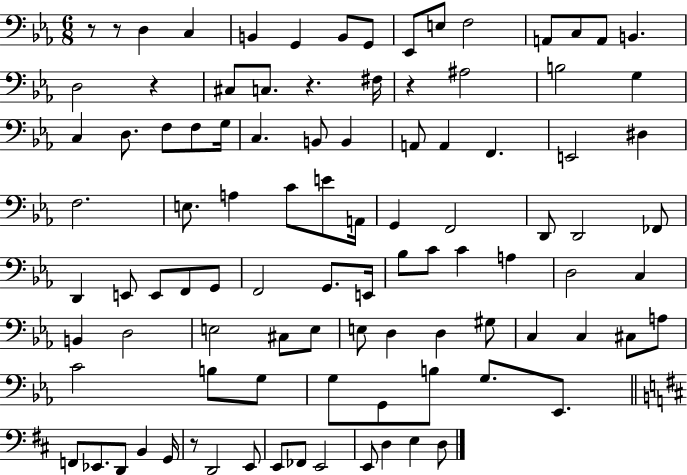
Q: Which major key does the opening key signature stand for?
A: Eb major